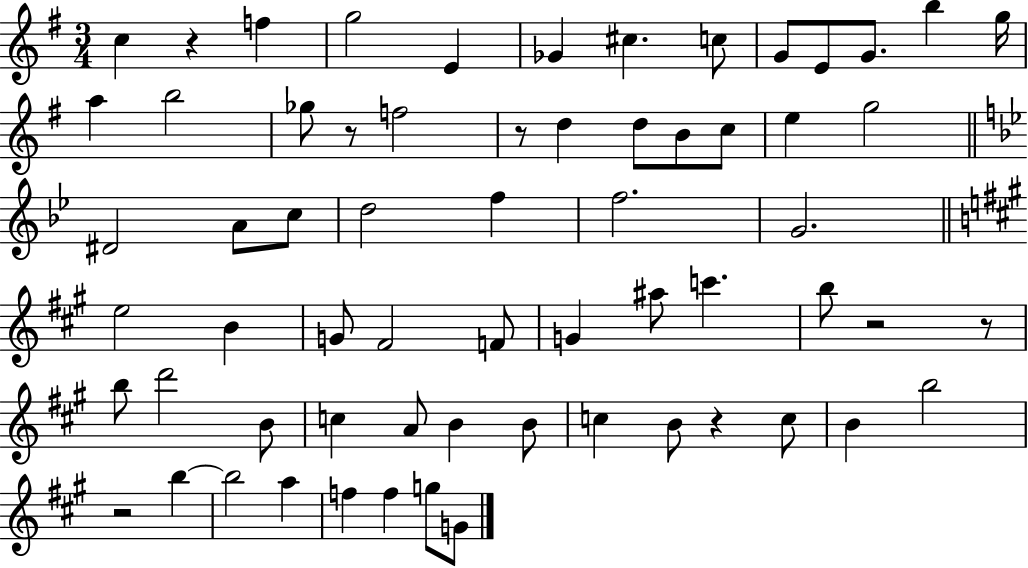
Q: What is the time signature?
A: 3/4